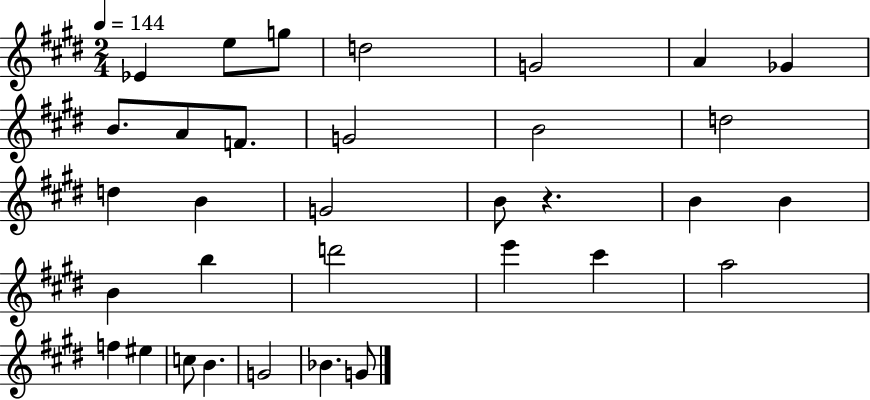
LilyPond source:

{
  \clef treble
  \numericTimeSignature
  \time 2/4
  \key e \major
  \tempo 4 = 144
  ees'4 e''8 g''8 | d''2 | g'2 | a'4 ges'4 | \break b'8. a'8 f'8. | g'2 | b'2 | d''2 | \break d''4 b'4 | g'2 | b'8 r4. | b'4 b'4 | \break b'4 b''4 | d'''2 | e'''4 cis'''4 | a''2 | \break f''4 eis''4 | c''8 b'4. | g'2 | bes'4. g'8 | \break \bar "|."
}